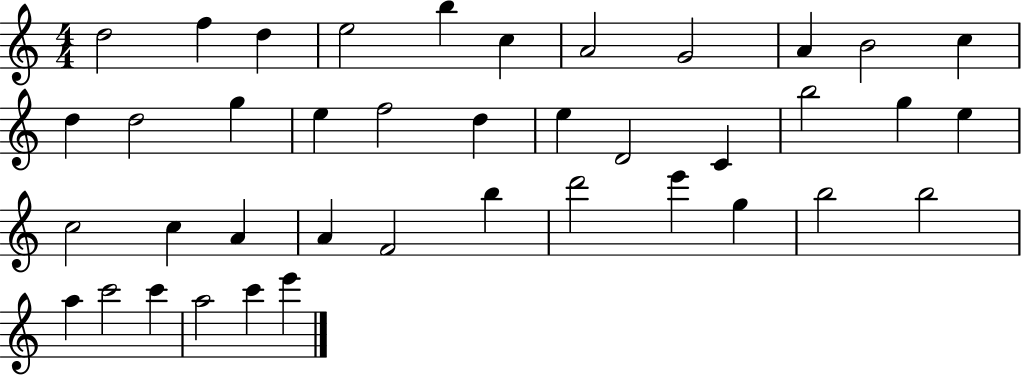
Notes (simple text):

D5/h F5/q D5/q E5/h B5/q C5/q A4/h G4/h A4/q B4/h C5/q D5/q D5/h G5/q E5/q F5/h D5/q E5/q D4/h C4/q B5/h G5/q E5/q C5/h C5/q A4/q A4/q F4/h B5/q D6/h E6/q G5/q B5/h B5/h A5/q C6/h C6/q A5/h C6/q E6/q